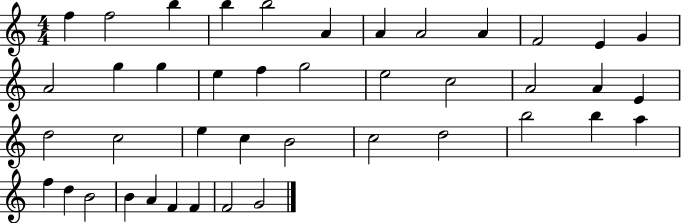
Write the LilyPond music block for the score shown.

{
  \clef treble
  \numericTimeSignature
  \time 4/4
  \key c \major
  f''4 f''2 b''4 | b''4 b''2 a'4 | a'4 a'2 a'4 | f'2 e'4 g'4 | \break a'2 g''4 g''4 | e''4 f''4 g''2 | e''2 c''2 | a'2 a'4 e'4 | \break d''2 c''2 | e''4 c''4 b'2 | c''2 d''2 | b''2 b''4 a''4 | \break f''4 d''4 b'2 | b'4 a'4 f'4 f'4 | f'2 g'2 | \bar "|."
}